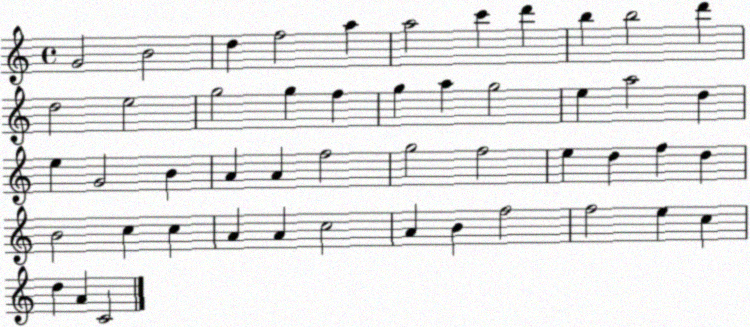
X:1
T:
M:C
L:1/8
K:C
G4 B4 | d2 f4 a2 | a4 c'2 d'2 | b2 b4 d'2 |
d4 e4 | g4 g2 f2 | g2 a2 g4 | e2 a4 d2 |
e2 G4 B2 | A2 A2 f4 | g4 f4 | e2 d2 f2 d2 |
B4 c2 c2 | A2 A2 c4 | A2 B2 f4 | f4 e2 c2 |
d2 A2 C4 |]